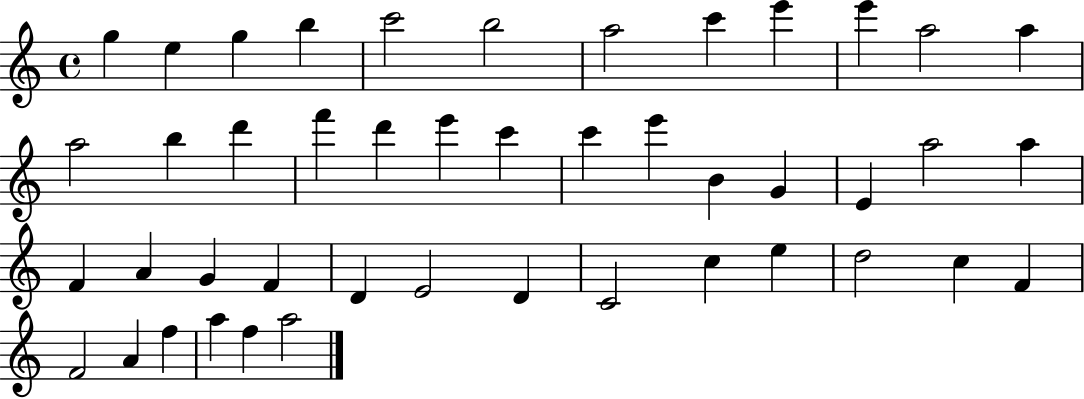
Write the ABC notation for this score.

X:1
T:
M:C
L:1/8
K:C
g2 e2 g2 b2 | c'4 b4 | a4 c'2 e'2 | e'2 a4 a2 |
a4 b2 d'2 | f'2 d'2 e'2 c'2 | c'2 e'2 B2 G2 | E2 a4 a2 |
F2 A2 G2 F2 | D2 E4 D2 | C4 c2 e2 | d4 c2 F2 |
F4 A2 f2 | a2 f2 a4 |]